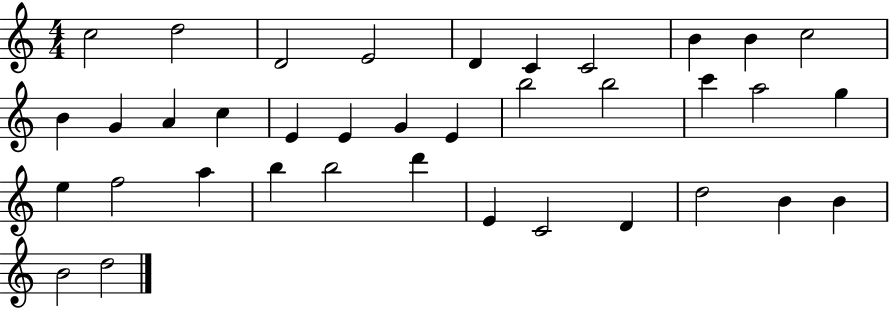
X:1
T:
M:4/4
L:1/8
K:C
c4 d4 | D4 E4 | D2 C2 C4 | B2 B2 c4 |
B2 G2 A2 c2 | E2 E2 G2 E2 | b4 b4 | c'2 a4 g2 |
e2 f4 a2 | b2 b4 d'2 | E2 C4 D2 | d4 B2 B2 |
B4 d4 |]